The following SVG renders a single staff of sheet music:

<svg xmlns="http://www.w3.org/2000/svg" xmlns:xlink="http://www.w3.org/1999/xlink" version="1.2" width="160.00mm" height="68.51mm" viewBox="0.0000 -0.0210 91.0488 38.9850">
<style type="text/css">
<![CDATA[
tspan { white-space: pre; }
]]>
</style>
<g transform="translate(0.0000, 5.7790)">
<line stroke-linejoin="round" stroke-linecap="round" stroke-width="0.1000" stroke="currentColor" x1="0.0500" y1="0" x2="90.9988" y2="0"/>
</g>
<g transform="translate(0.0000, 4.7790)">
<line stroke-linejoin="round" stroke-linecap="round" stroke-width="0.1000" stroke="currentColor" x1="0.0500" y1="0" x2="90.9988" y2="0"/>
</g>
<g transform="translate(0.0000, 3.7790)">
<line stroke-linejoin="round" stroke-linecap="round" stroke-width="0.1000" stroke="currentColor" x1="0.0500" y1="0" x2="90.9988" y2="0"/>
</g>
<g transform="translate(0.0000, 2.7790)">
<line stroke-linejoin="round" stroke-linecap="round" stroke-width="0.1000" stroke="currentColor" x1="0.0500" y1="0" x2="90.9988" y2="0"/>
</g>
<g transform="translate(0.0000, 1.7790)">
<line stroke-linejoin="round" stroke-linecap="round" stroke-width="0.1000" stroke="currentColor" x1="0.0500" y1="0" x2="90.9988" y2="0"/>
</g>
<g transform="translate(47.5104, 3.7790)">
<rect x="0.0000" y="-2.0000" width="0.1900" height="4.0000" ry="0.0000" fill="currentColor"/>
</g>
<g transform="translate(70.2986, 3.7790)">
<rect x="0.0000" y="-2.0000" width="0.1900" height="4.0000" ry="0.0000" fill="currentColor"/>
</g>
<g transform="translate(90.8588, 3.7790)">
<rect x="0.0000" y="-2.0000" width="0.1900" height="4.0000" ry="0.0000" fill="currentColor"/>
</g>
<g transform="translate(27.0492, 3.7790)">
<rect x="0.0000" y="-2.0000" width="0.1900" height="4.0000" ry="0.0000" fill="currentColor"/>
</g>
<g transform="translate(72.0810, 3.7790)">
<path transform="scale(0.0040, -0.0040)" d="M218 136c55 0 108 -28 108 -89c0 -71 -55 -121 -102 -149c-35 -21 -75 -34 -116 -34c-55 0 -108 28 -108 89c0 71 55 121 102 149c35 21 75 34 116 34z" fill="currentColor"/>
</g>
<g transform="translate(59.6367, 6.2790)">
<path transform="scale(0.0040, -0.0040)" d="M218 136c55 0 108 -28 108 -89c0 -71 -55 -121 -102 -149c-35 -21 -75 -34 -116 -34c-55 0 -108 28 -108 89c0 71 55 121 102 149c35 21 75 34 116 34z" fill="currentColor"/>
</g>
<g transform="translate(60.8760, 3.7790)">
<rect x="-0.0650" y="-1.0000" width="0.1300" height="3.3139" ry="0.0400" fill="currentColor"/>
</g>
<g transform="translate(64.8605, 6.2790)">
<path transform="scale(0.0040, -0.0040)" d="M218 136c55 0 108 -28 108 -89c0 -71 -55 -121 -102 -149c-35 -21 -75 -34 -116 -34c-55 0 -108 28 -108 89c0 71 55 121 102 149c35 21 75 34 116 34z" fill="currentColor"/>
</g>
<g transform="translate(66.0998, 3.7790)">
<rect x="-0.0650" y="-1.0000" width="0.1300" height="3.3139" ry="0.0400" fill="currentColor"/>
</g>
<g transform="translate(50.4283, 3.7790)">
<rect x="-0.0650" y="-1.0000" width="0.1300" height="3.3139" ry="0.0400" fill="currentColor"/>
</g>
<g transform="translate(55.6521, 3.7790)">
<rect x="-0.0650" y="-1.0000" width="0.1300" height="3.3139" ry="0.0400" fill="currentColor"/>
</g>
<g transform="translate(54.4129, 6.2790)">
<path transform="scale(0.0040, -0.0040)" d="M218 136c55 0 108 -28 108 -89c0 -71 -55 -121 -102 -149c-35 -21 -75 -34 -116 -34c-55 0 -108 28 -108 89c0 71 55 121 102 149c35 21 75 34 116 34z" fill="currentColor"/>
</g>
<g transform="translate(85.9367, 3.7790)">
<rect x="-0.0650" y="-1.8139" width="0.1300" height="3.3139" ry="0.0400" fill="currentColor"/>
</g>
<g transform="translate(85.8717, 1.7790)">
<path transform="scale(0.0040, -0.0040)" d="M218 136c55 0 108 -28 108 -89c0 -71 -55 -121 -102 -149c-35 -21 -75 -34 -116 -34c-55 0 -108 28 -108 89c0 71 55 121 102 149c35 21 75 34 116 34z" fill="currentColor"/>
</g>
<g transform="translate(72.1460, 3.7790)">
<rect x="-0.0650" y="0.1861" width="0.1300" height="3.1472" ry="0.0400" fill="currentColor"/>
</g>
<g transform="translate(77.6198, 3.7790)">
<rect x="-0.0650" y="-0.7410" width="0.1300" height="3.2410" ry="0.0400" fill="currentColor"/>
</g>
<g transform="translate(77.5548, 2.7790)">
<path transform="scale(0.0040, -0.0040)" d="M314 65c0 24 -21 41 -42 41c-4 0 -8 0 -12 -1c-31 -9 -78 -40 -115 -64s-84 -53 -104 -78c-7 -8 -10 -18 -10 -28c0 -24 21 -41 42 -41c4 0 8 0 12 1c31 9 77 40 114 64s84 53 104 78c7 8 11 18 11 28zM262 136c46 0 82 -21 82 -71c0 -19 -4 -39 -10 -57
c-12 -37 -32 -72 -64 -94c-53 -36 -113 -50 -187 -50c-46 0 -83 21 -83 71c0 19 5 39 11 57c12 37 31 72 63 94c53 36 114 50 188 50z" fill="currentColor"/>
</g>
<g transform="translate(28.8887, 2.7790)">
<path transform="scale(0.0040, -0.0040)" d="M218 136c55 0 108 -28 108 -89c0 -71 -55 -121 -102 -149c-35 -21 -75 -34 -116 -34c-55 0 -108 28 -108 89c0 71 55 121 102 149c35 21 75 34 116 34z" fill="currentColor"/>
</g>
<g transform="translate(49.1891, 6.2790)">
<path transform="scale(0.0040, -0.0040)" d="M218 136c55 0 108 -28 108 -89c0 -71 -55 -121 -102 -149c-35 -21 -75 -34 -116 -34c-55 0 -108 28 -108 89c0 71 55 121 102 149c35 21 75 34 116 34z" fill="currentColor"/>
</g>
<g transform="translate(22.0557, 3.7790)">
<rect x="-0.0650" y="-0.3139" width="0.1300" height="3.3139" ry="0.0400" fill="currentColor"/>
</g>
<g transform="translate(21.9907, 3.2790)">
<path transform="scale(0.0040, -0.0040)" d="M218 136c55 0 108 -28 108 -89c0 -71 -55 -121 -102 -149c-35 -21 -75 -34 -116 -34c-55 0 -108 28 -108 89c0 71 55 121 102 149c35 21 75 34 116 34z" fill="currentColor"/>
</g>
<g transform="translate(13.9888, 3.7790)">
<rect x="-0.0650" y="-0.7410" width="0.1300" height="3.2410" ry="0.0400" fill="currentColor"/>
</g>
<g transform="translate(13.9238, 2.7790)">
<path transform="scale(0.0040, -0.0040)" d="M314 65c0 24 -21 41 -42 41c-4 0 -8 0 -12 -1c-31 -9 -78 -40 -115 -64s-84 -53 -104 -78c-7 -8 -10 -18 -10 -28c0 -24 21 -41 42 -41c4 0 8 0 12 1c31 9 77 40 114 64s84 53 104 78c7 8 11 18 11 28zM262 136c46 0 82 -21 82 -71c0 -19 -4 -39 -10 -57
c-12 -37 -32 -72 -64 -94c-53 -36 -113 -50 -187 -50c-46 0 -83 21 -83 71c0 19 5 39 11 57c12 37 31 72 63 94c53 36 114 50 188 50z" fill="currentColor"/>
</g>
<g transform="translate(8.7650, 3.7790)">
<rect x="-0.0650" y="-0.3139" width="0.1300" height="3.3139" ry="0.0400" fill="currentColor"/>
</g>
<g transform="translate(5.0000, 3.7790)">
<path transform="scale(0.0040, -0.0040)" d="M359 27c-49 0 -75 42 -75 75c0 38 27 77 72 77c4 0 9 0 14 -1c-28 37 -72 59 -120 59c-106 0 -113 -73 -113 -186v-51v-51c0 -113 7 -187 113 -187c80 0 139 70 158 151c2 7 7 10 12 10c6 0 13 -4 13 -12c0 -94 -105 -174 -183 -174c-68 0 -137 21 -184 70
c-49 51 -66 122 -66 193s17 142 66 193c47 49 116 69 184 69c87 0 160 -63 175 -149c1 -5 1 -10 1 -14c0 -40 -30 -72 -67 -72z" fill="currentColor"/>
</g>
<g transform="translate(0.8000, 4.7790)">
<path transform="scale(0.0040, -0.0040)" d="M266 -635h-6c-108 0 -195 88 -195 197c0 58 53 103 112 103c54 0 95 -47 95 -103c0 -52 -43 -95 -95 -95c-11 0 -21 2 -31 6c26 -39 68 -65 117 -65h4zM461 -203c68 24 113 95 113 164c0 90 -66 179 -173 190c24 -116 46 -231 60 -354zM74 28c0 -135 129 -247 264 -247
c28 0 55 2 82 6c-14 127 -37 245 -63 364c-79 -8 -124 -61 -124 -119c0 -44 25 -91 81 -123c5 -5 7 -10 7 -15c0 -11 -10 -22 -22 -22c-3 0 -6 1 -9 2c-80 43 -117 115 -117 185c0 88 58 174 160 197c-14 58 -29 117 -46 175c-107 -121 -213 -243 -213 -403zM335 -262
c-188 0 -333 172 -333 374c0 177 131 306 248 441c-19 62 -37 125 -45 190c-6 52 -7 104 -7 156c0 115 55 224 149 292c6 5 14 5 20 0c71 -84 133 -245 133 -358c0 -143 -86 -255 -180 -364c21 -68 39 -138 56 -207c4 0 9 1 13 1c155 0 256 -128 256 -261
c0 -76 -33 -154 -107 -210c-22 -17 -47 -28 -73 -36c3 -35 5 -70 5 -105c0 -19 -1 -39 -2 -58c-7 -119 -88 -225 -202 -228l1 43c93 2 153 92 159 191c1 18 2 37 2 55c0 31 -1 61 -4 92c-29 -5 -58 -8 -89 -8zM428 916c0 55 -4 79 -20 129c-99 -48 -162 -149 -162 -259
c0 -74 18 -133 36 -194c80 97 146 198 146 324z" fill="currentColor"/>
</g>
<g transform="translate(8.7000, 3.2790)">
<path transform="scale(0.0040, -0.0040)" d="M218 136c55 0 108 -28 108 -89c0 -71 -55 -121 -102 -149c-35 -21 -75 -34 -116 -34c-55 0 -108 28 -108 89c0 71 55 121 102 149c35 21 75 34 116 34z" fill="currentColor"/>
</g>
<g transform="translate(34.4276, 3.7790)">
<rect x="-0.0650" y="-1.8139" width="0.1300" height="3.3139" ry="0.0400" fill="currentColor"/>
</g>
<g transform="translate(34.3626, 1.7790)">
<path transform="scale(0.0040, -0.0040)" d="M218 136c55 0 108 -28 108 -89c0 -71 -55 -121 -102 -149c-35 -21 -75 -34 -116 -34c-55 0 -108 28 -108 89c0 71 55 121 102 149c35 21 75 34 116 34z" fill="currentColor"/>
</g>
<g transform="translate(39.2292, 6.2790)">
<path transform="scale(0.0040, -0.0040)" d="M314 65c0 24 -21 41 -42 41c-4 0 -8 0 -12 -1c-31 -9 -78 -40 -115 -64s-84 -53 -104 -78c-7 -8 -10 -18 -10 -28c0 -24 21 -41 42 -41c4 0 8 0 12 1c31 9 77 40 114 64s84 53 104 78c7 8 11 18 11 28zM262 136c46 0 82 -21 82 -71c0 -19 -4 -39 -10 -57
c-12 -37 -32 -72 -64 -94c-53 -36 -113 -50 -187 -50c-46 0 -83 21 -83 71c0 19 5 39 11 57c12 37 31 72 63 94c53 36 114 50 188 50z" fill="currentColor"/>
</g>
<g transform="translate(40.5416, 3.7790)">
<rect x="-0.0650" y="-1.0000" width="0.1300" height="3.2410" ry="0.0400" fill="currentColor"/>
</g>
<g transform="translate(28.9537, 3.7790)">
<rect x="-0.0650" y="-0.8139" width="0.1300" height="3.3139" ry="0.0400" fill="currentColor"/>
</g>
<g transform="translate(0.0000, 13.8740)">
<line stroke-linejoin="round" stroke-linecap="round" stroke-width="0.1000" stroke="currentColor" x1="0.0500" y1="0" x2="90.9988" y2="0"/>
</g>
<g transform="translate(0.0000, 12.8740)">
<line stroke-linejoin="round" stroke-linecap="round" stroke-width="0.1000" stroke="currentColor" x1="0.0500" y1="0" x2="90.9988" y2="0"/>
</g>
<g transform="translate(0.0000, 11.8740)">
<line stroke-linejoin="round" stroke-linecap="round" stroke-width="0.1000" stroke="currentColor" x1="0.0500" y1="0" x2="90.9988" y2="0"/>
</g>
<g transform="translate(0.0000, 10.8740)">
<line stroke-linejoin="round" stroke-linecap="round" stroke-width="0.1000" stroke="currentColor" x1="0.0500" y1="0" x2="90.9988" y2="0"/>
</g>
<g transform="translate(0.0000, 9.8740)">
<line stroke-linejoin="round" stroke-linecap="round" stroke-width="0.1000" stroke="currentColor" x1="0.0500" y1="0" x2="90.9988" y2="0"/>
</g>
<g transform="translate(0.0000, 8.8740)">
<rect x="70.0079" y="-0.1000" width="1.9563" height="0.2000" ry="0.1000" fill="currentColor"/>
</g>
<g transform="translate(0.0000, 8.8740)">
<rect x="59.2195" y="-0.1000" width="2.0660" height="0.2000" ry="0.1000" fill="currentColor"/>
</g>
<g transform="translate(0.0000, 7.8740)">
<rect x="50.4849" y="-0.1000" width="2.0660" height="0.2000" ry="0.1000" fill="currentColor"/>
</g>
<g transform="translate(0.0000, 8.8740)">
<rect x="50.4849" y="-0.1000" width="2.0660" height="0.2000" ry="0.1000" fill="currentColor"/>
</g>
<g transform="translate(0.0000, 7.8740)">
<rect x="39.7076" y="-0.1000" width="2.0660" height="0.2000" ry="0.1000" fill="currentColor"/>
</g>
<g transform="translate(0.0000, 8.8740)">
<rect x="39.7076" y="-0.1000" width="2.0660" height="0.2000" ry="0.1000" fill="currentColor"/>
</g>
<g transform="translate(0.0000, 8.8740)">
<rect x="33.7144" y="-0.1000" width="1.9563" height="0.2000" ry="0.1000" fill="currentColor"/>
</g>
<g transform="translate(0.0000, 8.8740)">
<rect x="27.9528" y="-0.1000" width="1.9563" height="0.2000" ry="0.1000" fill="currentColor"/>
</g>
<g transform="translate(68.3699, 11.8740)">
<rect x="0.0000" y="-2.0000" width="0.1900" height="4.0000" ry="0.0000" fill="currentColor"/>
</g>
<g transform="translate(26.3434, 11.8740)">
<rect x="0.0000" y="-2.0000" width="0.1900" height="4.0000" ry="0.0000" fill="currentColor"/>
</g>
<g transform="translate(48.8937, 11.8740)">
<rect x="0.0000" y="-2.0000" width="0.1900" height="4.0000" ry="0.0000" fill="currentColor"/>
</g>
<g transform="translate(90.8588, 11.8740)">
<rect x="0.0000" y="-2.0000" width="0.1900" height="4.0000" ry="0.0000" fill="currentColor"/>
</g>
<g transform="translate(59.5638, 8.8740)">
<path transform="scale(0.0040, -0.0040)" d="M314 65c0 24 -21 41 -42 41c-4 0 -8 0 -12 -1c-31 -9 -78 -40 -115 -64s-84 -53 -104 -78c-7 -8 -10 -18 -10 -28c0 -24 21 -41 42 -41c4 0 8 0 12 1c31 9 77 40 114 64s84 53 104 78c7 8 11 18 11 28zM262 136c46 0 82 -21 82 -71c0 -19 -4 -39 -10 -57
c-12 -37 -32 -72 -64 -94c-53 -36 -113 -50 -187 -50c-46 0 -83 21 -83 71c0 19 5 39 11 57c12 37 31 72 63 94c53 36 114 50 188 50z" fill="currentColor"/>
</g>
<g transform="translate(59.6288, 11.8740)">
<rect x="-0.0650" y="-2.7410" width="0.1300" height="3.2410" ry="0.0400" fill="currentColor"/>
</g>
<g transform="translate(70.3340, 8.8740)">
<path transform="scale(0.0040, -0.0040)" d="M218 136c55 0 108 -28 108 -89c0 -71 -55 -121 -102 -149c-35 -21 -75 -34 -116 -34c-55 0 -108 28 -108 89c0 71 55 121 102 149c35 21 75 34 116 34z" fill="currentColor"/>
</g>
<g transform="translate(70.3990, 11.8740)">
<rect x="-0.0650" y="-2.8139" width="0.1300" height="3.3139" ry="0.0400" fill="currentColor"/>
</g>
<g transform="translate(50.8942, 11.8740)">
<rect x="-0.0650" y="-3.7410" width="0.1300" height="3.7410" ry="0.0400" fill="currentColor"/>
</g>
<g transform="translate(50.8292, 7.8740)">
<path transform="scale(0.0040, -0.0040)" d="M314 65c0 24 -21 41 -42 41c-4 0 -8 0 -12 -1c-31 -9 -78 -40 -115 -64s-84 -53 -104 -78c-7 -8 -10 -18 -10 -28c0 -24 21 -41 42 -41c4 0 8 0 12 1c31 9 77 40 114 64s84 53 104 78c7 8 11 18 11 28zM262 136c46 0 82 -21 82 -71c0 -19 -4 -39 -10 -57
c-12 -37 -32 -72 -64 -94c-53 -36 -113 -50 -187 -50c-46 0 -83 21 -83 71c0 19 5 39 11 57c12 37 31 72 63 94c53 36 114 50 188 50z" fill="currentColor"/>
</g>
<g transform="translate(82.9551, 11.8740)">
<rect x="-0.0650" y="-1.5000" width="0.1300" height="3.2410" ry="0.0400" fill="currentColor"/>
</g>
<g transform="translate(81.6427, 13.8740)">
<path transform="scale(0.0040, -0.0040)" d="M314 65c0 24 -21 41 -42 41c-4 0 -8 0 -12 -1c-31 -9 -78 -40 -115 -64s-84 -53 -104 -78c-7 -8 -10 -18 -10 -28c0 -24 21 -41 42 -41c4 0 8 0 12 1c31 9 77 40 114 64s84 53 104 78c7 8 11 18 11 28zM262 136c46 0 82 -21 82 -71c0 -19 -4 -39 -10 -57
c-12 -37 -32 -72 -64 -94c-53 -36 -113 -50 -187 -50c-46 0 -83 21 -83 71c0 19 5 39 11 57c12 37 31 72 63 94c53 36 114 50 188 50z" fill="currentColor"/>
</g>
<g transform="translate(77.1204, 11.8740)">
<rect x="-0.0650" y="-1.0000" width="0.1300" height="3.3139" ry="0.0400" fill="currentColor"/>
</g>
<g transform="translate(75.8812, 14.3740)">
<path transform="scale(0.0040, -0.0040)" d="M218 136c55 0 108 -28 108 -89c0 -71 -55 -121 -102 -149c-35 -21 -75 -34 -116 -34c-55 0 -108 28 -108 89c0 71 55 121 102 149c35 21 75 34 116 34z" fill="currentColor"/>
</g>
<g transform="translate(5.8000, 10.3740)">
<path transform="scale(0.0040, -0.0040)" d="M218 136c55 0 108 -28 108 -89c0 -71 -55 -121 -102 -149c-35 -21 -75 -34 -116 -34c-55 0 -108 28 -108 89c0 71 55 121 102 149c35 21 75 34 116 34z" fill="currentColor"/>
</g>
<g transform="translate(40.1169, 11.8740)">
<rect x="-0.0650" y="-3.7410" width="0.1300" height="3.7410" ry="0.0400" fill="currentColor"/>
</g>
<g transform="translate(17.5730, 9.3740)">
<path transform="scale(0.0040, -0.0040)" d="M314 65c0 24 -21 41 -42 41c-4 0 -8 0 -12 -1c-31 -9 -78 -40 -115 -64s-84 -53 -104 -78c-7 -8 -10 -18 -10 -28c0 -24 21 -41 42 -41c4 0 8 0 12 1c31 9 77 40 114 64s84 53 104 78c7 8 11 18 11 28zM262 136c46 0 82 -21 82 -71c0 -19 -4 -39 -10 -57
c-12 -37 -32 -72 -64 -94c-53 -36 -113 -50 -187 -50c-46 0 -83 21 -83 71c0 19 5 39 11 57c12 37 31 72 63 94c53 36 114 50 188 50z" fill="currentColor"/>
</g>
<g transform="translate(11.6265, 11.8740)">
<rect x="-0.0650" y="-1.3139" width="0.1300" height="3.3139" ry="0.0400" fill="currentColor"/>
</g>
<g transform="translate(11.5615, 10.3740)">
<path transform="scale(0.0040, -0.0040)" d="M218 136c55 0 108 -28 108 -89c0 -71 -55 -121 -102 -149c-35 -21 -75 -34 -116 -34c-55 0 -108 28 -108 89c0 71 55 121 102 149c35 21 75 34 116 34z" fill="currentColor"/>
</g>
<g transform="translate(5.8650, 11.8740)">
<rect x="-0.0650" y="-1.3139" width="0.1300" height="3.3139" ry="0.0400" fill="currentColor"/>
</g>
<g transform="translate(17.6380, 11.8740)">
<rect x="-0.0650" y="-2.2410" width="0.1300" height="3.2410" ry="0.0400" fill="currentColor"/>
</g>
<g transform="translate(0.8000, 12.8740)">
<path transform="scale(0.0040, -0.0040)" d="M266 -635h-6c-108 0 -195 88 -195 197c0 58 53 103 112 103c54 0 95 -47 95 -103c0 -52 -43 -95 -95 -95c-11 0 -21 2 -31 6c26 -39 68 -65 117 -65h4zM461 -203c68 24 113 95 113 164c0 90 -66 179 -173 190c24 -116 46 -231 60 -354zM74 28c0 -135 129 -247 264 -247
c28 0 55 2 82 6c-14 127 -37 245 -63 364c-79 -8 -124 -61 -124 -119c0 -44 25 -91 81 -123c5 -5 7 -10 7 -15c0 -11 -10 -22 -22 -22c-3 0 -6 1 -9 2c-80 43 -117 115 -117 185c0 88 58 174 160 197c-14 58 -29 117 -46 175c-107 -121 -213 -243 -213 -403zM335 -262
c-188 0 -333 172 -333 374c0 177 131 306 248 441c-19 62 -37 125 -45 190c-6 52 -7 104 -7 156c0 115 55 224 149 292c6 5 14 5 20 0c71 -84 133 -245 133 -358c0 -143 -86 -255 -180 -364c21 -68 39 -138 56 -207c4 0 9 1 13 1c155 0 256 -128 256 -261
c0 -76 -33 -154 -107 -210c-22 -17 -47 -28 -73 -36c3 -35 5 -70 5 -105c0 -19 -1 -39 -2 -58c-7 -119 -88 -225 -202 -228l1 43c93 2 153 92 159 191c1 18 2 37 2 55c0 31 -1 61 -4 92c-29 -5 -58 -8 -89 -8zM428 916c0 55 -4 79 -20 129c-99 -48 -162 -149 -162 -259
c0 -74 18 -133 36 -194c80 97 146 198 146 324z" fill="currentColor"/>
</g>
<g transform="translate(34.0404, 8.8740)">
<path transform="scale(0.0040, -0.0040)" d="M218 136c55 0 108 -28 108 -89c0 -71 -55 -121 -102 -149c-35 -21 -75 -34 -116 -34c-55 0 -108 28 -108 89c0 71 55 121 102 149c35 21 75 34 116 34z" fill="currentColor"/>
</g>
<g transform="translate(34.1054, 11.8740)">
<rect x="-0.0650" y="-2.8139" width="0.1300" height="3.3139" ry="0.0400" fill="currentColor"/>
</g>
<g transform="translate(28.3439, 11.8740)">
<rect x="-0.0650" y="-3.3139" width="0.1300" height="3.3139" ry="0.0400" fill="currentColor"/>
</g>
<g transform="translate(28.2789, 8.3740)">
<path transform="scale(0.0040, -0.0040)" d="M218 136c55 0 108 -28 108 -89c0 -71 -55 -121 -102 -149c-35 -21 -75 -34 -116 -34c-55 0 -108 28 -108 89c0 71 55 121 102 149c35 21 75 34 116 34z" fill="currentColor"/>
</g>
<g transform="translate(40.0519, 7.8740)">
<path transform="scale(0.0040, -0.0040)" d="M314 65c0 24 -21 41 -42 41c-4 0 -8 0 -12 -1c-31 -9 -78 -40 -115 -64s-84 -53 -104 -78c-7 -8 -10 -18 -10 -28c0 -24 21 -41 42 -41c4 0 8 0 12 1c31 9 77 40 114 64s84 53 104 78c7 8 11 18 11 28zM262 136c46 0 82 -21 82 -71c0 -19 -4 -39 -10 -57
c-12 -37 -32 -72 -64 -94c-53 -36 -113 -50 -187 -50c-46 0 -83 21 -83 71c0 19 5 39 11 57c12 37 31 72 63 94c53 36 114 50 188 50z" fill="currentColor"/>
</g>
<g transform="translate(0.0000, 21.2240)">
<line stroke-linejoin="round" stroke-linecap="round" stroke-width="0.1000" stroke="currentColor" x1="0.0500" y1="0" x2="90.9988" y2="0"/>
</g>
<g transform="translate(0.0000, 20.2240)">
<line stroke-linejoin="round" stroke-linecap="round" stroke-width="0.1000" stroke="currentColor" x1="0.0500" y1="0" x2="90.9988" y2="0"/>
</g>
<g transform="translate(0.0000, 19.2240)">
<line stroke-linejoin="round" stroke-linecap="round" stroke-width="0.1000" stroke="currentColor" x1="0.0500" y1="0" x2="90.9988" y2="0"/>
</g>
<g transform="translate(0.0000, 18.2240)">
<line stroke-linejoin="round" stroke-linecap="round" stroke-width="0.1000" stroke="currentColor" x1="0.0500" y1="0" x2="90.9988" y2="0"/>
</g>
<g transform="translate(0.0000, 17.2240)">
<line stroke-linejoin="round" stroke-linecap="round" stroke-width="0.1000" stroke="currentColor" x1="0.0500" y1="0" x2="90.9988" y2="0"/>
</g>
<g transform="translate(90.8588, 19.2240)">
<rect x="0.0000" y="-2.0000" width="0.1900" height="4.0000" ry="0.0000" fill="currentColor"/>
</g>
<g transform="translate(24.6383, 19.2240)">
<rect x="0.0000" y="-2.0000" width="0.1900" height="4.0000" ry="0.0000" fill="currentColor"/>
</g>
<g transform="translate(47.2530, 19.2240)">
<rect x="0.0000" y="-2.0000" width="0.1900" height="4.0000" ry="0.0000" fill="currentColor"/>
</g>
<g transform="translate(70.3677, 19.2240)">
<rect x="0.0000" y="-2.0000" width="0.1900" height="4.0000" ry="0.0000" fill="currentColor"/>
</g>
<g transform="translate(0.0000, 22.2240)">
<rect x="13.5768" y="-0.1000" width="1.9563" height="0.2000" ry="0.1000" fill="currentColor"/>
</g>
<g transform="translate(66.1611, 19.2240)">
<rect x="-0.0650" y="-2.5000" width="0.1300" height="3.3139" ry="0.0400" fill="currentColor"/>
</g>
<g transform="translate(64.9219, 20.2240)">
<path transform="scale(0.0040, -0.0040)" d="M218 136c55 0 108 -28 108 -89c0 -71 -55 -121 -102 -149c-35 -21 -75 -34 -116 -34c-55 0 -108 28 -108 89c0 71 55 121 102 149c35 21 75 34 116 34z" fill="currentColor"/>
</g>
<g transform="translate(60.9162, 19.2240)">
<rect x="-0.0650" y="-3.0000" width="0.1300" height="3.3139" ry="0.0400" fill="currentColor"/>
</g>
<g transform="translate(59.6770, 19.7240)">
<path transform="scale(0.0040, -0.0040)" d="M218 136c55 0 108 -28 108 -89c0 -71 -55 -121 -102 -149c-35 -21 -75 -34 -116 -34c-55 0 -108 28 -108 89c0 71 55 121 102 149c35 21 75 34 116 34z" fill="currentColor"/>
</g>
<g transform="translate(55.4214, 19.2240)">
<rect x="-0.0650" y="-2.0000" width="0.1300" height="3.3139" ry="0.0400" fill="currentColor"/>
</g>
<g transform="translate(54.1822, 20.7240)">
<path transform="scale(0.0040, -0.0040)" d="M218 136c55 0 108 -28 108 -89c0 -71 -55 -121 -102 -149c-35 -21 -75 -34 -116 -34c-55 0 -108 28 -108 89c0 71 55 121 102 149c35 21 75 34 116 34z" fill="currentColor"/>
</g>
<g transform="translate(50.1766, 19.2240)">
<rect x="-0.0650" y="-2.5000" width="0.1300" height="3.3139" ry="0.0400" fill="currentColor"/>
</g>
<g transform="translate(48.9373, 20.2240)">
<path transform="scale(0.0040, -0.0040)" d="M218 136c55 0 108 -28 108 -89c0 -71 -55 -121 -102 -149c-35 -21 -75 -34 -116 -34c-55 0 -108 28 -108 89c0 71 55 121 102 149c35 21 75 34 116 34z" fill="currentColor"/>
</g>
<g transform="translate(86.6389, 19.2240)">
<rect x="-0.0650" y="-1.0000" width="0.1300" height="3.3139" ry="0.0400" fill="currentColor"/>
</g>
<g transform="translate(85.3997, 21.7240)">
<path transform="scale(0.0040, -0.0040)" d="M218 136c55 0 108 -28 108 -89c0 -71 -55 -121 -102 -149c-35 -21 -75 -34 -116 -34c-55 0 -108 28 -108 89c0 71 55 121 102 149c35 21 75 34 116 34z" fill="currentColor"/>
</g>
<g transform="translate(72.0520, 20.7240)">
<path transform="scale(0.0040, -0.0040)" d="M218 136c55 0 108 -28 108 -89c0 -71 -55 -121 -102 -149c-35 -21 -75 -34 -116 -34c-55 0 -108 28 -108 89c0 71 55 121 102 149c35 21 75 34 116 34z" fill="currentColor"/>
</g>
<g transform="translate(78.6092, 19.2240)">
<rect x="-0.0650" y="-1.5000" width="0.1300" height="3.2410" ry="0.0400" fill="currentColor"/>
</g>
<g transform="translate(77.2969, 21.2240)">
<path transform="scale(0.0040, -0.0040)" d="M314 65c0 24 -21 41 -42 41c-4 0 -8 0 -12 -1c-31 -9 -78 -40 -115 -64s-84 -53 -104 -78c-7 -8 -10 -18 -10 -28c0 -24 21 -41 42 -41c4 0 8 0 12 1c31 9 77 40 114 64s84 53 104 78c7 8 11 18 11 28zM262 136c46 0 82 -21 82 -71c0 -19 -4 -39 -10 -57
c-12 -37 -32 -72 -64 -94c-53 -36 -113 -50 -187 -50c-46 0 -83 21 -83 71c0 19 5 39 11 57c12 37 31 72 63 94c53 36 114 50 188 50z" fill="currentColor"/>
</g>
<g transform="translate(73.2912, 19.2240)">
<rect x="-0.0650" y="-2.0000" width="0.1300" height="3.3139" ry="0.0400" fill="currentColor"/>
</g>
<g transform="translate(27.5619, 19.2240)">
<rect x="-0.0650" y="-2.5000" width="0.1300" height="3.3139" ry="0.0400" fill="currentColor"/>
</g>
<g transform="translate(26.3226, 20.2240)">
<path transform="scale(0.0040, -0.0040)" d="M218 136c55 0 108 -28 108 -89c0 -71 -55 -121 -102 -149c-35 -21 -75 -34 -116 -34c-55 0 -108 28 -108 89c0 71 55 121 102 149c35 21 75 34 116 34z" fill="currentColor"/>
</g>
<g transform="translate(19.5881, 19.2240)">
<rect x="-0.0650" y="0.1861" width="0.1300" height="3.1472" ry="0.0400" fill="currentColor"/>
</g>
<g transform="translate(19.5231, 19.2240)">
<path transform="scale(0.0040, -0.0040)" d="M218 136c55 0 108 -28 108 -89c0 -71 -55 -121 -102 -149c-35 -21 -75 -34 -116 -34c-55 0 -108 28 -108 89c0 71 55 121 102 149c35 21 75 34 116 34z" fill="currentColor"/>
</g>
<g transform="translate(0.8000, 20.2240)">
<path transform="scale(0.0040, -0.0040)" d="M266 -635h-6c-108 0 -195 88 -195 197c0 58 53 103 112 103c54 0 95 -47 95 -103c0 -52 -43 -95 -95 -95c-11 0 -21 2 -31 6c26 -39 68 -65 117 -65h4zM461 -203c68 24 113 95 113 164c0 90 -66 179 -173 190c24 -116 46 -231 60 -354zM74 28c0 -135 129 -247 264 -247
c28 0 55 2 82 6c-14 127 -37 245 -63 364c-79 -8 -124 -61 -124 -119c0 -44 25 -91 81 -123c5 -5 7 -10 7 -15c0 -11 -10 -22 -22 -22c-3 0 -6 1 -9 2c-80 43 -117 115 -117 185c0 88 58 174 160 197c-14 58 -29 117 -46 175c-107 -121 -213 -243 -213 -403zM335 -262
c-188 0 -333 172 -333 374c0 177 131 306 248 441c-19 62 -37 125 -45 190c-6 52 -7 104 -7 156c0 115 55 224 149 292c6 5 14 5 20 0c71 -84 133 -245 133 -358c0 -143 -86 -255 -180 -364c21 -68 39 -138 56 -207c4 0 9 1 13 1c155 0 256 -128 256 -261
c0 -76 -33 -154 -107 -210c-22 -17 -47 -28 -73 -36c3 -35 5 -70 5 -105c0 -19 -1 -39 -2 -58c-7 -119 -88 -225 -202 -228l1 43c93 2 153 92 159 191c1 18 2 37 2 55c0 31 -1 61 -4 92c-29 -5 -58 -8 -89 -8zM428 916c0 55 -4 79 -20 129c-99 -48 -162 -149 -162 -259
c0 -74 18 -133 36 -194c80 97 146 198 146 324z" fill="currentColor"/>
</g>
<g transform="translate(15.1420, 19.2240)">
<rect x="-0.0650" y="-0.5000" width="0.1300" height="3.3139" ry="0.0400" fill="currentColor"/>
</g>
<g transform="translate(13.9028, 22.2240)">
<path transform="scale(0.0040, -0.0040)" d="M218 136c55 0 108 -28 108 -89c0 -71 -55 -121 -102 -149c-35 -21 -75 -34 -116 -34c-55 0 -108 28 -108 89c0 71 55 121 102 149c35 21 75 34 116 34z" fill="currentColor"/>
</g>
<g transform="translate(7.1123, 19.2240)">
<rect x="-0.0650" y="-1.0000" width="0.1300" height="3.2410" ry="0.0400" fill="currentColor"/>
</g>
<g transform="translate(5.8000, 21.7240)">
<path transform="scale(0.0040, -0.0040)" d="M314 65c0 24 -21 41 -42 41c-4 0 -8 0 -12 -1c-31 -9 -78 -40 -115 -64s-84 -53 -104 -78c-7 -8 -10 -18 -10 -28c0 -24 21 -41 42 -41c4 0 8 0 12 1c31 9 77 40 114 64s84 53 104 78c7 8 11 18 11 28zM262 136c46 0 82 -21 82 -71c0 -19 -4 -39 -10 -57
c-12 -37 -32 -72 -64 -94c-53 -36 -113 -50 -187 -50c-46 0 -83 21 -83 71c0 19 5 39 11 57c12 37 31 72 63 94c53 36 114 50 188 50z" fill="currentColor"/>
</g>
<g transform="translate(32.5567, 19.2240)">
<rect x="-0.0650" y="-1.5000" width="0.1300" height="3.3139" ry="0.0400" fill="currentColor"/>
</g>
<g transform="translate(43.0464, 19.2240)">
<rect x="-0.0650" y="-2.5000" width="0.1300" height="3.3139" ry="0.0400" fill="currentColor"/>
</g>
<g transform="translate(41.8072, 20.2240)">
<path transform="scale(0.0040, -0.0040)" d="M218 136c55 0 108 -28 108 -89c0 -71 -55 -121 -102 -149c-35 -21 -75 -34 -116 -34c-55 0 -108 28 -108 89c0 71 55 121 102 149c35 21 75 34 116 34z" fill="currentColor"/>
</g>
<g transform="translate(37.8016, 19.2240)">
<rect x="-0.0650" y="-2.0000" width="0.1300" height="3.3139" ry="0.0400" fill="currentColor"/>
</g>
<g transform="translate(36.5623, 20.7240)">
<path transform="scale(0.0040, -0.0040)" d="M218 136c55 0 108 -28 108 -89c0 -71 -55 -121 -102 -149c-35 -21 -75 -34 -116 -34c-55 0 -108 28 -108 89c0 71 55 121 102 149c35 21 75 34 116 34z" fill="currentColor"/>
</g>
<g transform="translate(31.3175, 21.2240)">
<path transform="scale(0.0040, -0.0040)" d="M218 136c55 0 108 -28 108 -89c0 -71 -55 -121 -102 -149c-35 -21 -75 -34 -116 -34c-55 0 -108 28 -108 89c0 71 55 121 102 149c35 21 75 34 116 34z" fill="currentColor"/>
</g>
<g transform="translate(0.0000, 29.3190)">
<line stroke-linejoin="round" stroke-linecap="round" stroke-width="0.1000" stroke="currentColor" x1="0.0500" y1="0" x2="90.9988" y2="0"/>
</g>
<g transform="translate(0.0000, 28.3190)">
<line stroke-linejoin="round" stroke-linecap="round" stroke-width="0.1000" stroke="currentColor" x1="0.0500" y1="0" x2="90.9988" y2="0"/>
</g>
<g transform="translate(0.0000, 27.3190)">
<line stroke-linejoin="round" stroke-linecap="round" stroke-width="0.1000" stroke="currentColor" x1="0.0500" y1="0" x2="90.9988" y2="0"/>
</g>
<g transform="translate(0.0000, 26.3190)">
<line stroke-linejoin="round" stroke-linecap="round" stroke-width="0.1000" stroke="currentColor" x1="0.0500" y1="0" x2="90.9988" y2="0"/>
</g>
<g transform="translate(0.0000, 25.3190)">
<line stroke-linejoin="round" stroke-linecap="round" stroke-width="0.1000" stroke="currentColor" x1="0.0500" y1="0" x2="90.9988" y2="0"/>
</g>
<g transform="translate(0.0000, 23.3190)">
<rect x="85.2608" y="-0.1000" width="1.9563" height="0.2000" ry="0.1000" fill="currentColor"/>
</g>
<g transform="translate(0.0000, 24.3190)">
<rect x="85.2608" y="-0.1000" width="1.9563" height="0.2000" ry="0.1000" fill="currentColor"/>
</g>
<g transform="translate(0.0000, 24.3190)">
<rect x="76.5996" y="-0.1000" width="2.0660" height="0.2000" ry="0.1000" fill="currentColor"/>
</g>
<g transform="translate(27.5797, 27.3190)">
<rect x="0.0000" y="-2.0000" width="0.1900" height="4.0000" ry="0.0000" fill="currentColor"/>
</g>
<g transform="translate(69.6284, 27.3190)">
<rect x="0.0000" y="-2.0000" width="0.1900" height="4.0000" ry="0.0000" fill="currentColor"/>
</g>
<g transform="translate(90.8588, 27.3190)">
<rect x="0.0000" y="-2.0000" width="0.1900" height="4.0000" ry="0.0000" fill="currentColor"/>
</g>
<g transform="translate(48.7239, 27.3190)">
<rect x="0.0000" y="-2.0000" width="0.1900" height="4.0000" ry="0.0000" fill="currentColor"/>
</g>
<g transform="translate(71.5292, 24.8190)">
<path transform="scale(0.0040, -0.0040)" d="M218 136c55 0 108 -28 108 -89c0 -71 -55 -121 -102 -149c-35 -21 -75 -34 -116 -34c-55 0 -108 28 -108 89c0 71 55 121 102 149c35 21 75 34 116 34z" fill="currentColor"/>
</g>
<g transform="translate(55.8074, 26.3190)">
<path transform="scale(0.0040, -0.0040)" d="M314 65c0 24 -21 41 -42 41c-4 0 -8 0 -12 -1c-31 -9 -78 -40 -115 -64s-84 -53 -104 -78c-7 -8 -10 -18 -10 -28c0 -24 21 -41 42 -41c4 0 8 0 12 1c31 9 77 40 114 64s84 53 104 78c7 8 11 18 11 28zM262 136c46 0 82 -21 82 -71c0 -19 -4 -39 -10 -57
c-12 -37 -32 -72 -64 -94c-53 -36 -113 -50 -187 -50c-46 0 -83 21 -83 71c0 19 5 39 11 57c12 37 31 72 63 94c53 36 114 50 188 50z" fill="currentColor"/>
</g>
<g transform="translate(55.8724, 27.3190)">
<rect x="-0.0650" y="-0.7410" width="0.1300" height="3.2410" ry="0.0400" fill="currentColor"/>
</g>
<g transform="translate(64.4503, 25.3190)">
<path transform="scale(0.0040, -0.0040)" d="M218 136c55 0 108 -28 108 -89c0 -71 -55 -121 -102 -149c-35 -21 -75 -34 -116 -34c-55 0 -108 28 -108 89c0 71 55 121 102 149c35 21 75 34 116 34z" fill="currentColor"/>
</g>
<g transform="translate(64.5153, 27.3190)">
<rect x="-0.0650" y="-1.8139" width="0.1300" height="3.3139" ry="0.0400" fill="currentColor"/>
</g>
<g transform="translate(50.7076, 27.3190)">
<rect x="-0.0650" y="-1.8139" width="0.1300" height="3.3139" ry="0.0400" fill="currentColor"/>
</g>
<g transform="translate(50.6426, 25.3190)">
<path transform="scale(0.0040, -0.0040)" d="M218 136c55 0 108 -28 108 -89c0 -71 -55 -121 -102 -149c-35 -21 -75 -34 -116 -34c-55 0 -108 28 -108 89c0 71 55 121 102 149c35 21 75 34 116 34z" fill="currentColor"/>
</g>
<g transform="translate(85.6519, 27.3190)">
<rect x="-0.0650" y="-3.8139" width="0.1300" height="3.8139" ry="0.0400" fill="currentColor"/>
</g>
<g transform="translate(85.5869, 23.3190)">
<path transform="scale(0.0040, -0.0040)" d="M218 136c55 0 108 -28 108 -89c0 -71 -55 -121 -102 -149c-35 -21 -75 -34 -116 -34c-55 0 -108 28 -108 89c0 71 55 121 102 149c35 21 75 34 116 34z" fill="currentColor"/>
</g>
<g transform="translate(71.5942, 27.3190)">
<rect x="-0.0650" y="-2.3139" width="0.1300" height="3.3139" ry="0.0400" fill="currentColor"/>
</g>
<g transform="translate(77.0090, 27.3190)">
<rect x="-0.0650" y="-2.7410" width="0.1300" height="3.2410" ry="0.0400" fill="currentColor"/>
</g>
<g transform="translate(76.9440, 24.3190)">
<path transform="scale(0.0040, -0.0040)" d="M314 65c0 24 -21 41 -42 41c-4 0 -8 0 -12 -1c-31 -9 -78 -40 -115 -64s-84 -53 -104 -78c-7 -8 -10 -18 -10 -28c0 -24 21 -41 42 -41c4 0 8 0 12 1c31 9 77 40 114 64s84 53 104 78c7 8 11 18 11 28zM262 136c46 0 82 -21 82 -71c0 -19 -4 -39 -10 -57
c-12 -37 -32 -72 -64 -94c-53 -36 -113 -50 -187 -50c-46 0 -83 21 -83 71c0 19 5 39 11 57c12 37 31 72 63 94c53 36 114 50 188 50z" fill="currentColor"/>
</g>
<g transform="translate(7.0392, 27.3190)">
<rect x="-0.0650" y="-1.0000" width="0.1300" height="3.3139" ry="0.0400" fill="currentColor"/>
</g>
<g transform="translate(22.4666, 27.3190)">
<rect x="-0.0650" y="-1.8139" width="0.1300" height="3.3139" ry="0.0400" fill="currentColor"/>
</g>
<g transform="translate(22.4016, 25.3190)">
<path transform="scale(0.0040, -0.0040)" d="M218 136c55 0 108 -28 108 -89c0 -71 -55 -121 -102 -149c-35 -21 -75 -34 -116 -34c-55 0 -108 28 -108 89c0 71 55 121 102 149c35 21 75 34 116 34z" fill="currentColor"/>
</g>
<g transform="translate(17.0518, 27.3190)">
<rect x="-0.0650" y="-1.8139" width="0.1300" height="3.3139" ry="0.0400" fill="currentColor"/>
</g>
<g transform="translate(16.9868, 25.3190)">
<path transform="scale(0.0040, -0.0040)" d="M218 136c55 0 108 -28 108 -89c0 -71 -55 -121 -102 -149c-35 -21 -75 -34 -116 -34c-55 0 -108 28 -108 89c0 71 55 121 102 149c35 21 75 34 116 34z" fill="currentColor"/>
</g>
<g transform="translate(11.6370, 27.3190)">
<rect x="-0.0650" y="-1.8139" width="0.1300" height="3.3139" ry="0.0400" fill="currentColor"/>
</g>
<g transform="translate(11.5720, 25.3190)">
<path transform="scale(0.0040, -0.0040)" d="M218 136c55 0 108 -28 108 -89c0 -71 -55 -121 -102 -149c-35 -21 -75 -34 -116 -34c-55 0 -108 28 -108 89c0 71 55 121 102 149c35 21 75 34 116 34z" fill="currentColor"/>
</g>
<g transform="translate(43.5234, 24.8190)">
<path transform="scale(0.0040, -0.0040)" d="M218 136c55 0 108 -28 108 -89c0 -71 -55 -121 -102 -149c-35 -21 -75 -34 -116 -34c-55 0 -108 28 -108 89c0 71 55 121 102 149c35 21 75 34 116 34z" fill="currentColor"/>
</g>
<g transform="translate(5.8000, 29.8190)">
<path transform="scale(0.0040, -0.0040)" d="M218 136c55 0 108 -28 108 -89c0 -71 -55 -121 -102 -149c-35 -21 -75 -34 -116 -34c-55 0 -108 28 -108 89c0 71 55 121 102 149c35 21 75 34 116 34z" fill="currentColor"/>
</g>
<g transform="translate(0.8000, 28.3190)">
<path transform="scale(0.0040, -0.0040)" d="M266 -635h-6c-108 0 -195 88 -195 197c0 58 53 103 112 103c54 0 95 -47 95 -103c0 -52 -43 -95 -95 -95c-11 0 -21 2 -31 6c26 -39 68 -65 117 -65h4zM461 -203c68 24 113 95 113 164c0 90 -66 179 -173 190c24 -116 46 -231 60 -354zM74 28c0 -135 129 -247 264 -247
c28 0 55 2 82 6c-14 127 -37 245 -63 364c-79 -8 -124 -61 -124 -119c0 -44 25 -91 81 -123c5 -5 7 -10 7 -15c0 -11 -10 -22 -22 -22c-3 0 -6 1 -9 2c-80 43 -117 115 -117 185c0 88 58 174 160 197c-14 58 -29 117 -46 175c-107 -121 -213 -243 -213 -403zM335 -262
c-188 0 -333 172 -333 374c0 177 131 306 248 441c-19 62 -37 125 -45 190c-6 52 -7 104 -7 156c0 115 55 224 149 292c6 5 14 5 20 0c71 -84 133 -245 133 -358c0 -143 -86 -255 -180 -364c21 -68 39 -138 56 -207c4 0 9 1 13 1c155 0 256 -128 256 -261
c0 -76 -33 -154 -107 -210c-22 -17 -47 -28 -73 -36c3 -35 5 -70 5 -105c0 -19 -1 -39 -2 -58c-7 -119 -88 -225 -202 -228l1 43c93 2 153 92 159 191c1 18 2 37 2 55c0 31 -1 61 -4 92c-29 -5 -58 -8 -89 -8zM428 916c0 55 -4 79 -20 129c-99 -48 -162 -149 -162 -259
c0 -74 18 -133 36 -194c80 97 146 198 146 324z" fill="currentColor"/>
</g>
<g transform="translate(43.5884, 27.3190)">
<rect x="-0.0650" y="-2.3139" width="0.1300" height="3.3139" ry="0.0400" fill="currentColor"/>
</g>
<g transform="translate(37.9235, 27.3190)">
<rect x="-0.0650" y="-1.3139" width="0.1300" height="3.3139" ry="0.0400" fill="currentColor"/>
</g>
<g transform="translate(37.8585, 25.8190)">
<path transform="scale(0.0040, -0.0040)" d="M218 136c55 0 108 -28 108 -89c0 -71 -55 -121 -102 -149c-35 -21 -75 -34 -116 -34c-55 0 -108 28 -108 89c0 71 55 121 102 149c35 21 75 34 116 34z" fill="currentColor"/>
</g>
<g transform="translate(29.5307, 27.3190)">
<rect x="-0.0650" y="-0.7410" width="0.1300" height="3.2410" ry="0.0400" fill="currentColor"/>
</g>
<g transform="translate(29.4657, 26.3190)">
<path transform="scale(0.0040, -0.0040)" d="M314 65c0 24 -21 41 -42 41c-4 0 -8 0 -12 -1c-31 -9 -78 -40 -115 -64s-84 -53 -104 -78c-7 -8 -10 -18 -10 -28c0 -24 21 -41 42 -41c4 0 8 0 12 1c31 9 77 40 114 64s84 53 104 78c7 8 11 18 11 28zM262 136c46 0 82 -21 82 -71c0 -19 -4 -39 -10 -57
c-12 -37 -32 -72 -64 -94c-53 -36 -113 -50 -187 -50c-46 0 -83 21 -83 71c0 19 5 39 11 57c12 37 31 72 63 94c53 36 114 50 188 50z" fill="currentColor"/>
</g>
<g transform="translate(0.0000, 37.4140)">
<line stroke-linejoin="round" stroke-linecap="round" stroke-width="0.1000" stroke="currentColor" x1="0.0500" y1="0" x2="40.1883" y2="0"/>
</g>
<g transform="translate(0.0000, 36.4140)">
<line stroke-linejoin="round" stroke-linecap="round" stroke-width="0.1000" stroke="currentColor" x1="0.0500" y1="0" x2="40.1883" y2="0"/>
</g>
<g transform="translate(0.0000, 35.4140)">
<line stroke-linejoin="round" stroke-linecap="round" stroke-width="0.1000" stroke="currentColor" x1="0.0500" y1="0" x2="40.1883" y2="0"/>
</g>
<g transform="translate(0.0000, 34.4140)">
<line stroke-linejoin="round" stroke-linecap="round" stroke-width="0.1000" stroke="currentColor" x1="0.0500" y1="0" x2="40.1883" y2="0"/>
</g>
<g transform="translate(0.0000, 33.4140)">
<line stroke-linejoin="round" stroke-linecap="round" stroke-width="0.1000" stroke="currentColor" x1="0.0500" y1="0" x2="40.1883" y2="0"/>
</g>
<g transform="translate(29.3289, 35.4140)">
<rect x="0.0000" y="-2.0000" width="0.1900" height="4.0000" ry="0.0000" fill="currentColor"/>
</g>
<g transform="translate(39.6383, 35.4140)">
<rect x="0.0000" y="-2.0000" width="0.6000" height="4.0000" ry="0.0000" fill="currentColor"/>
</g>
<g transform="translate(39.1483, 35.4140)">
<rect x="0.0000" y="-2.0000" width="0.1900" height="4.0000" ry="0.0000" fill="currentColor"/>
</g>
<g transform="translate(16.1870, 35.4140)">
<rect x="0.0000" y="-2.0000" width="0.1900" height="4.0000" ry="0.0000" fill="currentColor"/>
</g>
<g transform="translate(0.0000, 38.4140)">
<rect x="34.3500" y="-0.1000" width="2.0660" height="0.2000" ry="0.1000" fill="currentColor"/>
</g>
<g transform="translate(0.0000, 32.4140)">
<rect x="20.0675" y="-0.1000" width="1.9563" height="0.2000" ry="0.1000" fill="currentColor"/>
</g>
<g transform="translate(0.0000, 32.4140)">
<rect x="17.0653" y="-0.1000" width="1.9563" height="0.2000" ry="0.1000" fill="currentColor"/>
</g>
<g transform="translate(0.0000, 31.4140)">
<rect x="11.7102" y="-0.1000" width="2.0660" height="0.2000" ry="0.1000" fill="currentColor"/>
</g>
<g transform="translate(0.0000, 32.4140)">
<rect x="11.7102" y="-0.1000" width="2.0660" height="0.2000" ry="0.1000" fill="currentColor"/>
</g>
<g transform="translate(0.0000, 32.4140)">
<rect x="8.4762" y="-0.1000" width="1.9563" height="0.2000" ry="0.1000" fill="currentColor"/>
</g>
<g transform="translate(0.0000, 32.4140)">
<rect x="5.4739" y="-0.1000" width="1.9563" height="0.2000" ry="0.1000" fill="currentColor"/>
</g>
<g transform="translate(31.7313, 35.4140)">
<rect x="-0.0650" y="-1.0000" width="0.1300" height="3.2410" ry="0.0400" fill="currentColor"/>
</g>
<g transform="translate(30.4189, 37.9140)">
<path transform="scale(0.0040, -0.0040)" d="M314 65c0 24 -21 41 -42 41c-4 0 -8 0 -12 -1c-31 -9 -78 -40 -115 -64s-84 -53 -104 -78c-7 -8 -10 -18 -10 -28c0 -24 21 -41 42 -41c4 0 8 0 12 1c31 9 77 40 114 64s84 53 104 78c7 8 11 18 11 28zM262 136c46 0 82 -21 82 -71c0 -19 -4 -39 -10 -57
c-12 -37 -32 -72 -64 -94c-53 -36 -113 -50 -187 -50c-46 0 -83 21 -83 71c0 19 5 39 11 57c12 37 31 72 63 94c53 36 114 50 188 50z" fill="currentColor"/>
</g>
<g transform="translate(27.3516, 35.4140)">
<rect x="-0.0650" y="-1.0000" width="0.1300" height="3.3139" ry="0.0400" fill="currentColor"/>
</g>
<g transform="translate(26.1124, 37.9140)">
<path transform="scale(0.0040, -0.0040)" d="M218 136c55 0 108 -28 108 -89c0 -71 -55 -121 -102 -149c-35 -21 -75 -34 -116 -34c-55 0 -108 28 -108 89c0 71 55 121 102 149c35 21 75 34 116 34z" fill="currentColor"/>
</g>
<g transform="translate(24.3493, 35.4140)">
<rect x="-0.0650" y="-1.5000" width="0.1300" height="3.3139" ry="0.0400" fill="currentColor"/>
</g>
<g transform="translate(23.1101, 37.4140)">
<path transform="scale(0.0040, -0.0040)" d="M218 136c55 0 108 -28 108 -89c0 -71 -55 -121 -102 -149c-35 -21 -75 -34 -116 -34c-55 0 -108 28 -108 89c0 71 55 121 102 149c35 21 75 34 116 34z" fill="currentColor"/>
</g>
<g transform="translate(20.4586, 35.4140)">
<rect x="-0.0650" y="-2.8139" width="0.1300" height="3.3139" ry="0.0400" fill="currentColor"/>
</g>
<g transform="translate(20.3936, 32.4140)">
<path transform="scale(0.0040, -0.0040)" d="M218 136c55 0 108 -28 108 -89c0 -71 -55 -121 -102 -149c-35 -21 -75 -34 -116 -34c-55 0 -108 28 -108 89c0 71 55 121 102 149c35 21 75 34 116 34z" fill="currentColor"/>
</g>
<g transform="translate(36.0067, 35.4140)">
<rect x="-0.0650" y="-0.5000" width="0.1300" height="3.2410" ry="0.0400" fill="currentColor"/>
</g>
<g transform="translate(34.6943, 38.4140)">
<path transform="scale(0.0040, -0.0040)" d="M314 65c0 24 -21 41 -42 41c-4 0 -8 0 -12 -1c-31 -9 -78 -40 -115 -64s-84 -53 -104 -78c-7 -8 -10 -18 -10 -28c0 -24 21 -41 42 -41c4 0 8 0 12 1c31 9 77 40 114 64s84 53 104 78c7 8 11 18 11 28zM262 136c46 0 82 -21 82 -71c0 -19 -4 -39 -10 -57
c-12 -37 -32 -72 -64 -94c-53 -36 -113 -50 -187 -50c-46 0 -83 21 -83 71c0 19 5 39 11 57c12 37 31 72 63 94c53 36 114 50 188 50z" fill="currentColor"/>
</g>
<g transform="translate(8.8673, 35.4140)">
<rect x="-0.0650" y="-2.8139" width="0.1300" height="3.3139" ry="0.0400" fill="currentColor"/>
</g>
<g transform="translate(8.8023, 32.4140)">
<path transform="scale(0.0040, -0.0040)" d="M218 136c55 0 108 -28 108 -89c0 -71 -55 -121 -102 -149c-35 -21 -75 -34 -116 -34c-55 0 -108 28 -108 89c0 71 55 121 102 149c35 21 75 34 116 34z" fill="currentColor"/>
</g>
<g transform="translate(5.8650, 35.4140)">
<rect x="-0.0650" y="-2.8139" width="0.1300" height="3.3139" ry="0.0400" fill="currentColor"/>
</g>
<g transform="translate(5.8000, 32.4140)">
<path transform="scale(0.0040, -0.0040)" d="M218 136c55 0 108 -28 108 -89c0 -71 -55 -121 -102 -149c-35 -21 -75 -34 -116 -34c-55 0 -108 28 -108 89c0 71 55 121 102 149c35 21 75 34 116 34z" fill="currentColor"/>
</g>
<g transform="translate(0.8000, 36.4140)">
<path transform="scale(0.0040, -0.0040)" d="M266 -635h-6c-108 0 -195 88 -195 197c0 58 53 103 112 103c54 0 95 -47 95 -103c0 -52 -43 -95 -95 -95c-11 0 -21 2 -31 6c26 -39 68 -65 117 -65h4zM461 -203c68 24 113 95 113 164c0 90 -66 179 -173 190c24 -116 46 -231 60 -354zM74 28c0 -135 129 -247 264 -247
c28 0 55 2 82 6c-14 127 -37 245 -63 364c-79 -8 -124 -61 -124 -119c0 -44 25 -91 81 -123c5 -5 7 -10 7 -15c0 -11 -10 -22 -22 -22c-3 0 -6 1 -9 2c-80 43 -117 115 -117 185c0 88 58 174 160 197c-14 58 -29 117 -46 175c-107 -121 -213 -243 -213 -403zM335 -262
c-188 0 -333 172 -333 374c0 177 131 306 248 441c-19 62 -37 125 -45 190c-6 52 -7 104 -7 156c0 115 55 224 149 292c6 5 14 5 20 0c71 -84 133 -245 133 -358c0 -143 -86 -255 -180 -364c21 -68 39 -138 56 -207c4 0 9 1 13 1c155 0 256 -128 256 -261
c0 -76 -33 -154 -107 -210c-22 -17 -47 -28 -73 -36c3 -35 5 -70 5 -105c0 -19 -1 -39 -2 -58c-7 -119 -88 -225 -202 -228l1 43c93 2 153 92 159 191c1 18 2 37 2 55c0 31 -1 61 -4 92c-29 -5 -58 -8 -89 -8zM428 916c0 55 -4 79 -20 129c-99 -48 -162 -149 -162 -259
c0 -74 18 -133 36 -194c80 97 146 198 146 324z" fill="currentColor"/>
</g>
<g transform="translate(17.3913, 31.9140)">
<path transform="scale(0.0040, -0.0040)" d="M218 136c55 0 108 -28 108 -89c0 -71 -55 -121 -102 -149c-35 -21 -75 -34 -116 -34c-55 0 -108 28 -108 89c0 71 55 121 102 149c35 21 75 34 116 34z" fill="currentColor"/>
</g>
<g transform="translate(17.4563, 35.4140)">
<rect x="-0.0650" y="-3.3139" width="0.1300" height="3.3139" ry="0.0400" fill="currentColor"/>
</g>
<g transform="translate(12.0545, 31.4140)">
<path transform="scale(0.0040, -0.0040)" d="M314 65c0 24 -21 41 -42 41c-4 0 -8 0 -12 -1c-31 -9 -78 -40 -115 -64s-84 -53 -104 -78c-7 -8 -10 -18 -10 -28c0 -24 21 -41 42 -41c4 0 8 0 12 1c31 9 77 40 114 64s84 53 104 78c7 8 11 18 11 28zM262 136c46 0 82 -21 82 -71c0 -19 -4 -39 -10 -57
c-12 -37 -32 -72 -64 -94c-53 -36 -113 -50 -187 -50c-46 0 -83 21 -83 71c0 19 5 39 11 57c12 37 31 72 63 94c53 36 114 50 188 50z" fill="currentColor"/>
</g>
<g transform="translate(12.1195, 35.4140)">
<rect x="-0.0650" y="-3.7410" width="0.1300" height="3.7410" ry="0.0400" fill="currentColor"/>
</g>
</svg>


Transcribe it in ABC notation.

X:1
T:
M:C
L:1/8
K:C
c2 d4 c2 | d2 f2 D4 | D2 D2 D2 D2 | B2 d4 f2 |
e2 e2 g4 | b2 a2 c'4 | c'4 a4 | a2 D2 E4 |
D4 C2 B2 | G2 E2 F2 G2 | G2 F2 A2 G2 | F2 E4 D2 |
D2 f2 f2 f2 | d4 e2 g2 | f2 d4 f2 | g2 a4 c'2 |
a2 a2 c'4 | b2 a2 E2 D2 | D4 C4 |]